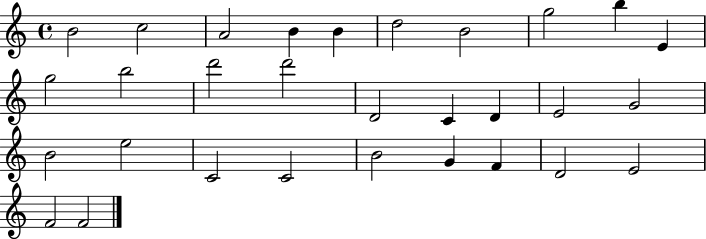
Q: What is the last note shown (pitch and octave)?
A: F4